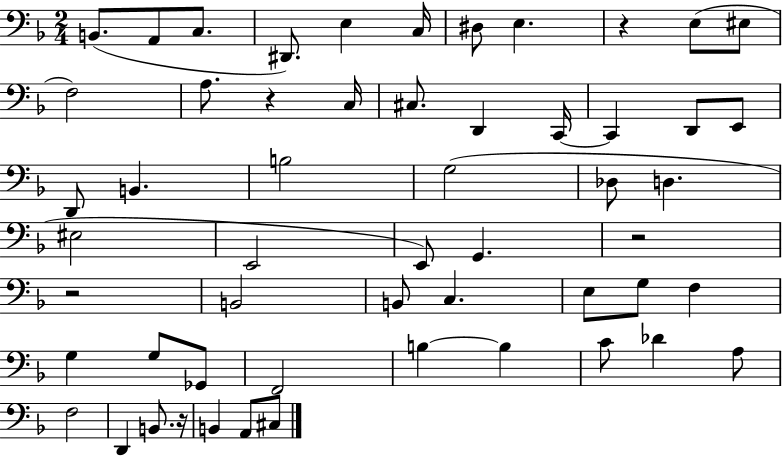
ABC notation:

X:1
T:
M:2/4
L:1/8
K:F clef=bass
(=B,,3/2 A,, C,3/2 | ^D,,3/2) E,2 C,/2 | ^D, E,3 | z2 (E, ^E, |
F,4) | A,3/2 z2 C,/2 | ^C,3/2 D,,2 =C,,/2- | C,,2 D,, E,, |
D,, =B,,3 | =B,4 | (G,4 | _D, =D,3 |
^E,4 | E,,4 | E,,) G,,3 | z4 |
z4 | =B,,4 | =B,, C,3 | E, G, F,2 |
G,2 G, _G,, | F,,4 | =B,2- =B,2 | C _D2 A, |
F,4 | D,,2 =B,,3/2 z/2 | =B,,2 A,, ^C, |]